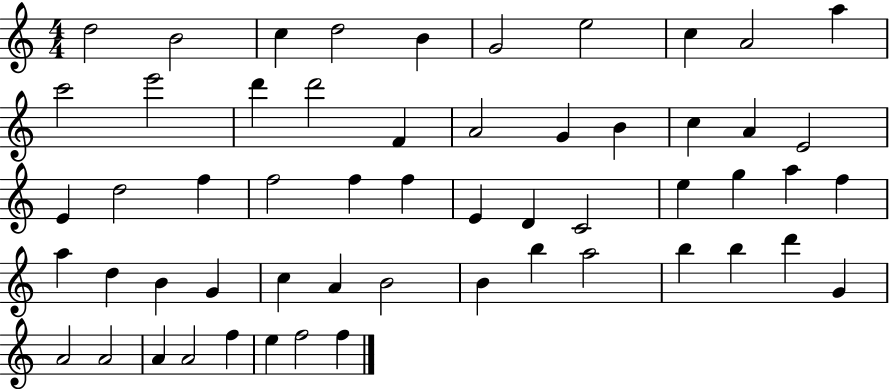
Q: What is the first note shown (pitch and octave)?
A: D5